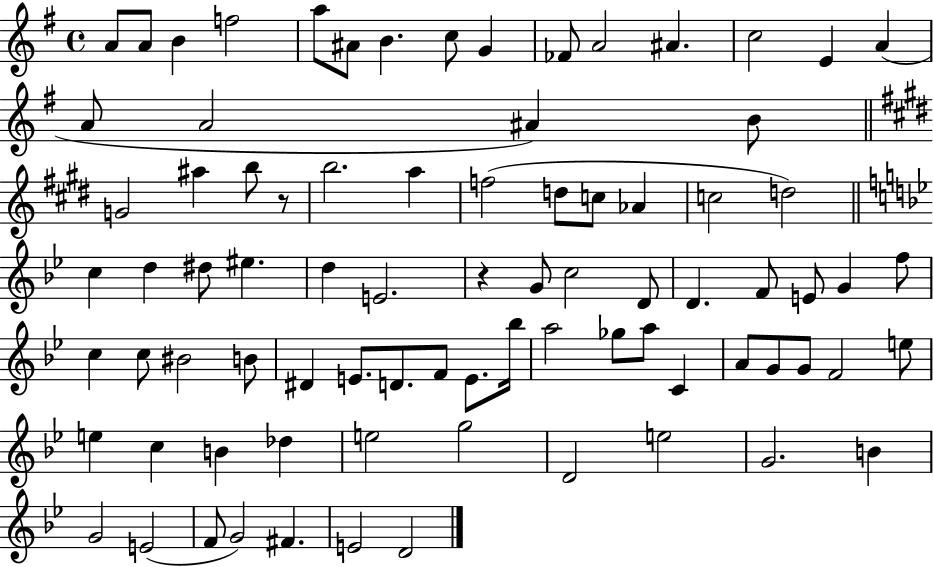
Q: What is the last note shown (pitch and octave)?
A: D4